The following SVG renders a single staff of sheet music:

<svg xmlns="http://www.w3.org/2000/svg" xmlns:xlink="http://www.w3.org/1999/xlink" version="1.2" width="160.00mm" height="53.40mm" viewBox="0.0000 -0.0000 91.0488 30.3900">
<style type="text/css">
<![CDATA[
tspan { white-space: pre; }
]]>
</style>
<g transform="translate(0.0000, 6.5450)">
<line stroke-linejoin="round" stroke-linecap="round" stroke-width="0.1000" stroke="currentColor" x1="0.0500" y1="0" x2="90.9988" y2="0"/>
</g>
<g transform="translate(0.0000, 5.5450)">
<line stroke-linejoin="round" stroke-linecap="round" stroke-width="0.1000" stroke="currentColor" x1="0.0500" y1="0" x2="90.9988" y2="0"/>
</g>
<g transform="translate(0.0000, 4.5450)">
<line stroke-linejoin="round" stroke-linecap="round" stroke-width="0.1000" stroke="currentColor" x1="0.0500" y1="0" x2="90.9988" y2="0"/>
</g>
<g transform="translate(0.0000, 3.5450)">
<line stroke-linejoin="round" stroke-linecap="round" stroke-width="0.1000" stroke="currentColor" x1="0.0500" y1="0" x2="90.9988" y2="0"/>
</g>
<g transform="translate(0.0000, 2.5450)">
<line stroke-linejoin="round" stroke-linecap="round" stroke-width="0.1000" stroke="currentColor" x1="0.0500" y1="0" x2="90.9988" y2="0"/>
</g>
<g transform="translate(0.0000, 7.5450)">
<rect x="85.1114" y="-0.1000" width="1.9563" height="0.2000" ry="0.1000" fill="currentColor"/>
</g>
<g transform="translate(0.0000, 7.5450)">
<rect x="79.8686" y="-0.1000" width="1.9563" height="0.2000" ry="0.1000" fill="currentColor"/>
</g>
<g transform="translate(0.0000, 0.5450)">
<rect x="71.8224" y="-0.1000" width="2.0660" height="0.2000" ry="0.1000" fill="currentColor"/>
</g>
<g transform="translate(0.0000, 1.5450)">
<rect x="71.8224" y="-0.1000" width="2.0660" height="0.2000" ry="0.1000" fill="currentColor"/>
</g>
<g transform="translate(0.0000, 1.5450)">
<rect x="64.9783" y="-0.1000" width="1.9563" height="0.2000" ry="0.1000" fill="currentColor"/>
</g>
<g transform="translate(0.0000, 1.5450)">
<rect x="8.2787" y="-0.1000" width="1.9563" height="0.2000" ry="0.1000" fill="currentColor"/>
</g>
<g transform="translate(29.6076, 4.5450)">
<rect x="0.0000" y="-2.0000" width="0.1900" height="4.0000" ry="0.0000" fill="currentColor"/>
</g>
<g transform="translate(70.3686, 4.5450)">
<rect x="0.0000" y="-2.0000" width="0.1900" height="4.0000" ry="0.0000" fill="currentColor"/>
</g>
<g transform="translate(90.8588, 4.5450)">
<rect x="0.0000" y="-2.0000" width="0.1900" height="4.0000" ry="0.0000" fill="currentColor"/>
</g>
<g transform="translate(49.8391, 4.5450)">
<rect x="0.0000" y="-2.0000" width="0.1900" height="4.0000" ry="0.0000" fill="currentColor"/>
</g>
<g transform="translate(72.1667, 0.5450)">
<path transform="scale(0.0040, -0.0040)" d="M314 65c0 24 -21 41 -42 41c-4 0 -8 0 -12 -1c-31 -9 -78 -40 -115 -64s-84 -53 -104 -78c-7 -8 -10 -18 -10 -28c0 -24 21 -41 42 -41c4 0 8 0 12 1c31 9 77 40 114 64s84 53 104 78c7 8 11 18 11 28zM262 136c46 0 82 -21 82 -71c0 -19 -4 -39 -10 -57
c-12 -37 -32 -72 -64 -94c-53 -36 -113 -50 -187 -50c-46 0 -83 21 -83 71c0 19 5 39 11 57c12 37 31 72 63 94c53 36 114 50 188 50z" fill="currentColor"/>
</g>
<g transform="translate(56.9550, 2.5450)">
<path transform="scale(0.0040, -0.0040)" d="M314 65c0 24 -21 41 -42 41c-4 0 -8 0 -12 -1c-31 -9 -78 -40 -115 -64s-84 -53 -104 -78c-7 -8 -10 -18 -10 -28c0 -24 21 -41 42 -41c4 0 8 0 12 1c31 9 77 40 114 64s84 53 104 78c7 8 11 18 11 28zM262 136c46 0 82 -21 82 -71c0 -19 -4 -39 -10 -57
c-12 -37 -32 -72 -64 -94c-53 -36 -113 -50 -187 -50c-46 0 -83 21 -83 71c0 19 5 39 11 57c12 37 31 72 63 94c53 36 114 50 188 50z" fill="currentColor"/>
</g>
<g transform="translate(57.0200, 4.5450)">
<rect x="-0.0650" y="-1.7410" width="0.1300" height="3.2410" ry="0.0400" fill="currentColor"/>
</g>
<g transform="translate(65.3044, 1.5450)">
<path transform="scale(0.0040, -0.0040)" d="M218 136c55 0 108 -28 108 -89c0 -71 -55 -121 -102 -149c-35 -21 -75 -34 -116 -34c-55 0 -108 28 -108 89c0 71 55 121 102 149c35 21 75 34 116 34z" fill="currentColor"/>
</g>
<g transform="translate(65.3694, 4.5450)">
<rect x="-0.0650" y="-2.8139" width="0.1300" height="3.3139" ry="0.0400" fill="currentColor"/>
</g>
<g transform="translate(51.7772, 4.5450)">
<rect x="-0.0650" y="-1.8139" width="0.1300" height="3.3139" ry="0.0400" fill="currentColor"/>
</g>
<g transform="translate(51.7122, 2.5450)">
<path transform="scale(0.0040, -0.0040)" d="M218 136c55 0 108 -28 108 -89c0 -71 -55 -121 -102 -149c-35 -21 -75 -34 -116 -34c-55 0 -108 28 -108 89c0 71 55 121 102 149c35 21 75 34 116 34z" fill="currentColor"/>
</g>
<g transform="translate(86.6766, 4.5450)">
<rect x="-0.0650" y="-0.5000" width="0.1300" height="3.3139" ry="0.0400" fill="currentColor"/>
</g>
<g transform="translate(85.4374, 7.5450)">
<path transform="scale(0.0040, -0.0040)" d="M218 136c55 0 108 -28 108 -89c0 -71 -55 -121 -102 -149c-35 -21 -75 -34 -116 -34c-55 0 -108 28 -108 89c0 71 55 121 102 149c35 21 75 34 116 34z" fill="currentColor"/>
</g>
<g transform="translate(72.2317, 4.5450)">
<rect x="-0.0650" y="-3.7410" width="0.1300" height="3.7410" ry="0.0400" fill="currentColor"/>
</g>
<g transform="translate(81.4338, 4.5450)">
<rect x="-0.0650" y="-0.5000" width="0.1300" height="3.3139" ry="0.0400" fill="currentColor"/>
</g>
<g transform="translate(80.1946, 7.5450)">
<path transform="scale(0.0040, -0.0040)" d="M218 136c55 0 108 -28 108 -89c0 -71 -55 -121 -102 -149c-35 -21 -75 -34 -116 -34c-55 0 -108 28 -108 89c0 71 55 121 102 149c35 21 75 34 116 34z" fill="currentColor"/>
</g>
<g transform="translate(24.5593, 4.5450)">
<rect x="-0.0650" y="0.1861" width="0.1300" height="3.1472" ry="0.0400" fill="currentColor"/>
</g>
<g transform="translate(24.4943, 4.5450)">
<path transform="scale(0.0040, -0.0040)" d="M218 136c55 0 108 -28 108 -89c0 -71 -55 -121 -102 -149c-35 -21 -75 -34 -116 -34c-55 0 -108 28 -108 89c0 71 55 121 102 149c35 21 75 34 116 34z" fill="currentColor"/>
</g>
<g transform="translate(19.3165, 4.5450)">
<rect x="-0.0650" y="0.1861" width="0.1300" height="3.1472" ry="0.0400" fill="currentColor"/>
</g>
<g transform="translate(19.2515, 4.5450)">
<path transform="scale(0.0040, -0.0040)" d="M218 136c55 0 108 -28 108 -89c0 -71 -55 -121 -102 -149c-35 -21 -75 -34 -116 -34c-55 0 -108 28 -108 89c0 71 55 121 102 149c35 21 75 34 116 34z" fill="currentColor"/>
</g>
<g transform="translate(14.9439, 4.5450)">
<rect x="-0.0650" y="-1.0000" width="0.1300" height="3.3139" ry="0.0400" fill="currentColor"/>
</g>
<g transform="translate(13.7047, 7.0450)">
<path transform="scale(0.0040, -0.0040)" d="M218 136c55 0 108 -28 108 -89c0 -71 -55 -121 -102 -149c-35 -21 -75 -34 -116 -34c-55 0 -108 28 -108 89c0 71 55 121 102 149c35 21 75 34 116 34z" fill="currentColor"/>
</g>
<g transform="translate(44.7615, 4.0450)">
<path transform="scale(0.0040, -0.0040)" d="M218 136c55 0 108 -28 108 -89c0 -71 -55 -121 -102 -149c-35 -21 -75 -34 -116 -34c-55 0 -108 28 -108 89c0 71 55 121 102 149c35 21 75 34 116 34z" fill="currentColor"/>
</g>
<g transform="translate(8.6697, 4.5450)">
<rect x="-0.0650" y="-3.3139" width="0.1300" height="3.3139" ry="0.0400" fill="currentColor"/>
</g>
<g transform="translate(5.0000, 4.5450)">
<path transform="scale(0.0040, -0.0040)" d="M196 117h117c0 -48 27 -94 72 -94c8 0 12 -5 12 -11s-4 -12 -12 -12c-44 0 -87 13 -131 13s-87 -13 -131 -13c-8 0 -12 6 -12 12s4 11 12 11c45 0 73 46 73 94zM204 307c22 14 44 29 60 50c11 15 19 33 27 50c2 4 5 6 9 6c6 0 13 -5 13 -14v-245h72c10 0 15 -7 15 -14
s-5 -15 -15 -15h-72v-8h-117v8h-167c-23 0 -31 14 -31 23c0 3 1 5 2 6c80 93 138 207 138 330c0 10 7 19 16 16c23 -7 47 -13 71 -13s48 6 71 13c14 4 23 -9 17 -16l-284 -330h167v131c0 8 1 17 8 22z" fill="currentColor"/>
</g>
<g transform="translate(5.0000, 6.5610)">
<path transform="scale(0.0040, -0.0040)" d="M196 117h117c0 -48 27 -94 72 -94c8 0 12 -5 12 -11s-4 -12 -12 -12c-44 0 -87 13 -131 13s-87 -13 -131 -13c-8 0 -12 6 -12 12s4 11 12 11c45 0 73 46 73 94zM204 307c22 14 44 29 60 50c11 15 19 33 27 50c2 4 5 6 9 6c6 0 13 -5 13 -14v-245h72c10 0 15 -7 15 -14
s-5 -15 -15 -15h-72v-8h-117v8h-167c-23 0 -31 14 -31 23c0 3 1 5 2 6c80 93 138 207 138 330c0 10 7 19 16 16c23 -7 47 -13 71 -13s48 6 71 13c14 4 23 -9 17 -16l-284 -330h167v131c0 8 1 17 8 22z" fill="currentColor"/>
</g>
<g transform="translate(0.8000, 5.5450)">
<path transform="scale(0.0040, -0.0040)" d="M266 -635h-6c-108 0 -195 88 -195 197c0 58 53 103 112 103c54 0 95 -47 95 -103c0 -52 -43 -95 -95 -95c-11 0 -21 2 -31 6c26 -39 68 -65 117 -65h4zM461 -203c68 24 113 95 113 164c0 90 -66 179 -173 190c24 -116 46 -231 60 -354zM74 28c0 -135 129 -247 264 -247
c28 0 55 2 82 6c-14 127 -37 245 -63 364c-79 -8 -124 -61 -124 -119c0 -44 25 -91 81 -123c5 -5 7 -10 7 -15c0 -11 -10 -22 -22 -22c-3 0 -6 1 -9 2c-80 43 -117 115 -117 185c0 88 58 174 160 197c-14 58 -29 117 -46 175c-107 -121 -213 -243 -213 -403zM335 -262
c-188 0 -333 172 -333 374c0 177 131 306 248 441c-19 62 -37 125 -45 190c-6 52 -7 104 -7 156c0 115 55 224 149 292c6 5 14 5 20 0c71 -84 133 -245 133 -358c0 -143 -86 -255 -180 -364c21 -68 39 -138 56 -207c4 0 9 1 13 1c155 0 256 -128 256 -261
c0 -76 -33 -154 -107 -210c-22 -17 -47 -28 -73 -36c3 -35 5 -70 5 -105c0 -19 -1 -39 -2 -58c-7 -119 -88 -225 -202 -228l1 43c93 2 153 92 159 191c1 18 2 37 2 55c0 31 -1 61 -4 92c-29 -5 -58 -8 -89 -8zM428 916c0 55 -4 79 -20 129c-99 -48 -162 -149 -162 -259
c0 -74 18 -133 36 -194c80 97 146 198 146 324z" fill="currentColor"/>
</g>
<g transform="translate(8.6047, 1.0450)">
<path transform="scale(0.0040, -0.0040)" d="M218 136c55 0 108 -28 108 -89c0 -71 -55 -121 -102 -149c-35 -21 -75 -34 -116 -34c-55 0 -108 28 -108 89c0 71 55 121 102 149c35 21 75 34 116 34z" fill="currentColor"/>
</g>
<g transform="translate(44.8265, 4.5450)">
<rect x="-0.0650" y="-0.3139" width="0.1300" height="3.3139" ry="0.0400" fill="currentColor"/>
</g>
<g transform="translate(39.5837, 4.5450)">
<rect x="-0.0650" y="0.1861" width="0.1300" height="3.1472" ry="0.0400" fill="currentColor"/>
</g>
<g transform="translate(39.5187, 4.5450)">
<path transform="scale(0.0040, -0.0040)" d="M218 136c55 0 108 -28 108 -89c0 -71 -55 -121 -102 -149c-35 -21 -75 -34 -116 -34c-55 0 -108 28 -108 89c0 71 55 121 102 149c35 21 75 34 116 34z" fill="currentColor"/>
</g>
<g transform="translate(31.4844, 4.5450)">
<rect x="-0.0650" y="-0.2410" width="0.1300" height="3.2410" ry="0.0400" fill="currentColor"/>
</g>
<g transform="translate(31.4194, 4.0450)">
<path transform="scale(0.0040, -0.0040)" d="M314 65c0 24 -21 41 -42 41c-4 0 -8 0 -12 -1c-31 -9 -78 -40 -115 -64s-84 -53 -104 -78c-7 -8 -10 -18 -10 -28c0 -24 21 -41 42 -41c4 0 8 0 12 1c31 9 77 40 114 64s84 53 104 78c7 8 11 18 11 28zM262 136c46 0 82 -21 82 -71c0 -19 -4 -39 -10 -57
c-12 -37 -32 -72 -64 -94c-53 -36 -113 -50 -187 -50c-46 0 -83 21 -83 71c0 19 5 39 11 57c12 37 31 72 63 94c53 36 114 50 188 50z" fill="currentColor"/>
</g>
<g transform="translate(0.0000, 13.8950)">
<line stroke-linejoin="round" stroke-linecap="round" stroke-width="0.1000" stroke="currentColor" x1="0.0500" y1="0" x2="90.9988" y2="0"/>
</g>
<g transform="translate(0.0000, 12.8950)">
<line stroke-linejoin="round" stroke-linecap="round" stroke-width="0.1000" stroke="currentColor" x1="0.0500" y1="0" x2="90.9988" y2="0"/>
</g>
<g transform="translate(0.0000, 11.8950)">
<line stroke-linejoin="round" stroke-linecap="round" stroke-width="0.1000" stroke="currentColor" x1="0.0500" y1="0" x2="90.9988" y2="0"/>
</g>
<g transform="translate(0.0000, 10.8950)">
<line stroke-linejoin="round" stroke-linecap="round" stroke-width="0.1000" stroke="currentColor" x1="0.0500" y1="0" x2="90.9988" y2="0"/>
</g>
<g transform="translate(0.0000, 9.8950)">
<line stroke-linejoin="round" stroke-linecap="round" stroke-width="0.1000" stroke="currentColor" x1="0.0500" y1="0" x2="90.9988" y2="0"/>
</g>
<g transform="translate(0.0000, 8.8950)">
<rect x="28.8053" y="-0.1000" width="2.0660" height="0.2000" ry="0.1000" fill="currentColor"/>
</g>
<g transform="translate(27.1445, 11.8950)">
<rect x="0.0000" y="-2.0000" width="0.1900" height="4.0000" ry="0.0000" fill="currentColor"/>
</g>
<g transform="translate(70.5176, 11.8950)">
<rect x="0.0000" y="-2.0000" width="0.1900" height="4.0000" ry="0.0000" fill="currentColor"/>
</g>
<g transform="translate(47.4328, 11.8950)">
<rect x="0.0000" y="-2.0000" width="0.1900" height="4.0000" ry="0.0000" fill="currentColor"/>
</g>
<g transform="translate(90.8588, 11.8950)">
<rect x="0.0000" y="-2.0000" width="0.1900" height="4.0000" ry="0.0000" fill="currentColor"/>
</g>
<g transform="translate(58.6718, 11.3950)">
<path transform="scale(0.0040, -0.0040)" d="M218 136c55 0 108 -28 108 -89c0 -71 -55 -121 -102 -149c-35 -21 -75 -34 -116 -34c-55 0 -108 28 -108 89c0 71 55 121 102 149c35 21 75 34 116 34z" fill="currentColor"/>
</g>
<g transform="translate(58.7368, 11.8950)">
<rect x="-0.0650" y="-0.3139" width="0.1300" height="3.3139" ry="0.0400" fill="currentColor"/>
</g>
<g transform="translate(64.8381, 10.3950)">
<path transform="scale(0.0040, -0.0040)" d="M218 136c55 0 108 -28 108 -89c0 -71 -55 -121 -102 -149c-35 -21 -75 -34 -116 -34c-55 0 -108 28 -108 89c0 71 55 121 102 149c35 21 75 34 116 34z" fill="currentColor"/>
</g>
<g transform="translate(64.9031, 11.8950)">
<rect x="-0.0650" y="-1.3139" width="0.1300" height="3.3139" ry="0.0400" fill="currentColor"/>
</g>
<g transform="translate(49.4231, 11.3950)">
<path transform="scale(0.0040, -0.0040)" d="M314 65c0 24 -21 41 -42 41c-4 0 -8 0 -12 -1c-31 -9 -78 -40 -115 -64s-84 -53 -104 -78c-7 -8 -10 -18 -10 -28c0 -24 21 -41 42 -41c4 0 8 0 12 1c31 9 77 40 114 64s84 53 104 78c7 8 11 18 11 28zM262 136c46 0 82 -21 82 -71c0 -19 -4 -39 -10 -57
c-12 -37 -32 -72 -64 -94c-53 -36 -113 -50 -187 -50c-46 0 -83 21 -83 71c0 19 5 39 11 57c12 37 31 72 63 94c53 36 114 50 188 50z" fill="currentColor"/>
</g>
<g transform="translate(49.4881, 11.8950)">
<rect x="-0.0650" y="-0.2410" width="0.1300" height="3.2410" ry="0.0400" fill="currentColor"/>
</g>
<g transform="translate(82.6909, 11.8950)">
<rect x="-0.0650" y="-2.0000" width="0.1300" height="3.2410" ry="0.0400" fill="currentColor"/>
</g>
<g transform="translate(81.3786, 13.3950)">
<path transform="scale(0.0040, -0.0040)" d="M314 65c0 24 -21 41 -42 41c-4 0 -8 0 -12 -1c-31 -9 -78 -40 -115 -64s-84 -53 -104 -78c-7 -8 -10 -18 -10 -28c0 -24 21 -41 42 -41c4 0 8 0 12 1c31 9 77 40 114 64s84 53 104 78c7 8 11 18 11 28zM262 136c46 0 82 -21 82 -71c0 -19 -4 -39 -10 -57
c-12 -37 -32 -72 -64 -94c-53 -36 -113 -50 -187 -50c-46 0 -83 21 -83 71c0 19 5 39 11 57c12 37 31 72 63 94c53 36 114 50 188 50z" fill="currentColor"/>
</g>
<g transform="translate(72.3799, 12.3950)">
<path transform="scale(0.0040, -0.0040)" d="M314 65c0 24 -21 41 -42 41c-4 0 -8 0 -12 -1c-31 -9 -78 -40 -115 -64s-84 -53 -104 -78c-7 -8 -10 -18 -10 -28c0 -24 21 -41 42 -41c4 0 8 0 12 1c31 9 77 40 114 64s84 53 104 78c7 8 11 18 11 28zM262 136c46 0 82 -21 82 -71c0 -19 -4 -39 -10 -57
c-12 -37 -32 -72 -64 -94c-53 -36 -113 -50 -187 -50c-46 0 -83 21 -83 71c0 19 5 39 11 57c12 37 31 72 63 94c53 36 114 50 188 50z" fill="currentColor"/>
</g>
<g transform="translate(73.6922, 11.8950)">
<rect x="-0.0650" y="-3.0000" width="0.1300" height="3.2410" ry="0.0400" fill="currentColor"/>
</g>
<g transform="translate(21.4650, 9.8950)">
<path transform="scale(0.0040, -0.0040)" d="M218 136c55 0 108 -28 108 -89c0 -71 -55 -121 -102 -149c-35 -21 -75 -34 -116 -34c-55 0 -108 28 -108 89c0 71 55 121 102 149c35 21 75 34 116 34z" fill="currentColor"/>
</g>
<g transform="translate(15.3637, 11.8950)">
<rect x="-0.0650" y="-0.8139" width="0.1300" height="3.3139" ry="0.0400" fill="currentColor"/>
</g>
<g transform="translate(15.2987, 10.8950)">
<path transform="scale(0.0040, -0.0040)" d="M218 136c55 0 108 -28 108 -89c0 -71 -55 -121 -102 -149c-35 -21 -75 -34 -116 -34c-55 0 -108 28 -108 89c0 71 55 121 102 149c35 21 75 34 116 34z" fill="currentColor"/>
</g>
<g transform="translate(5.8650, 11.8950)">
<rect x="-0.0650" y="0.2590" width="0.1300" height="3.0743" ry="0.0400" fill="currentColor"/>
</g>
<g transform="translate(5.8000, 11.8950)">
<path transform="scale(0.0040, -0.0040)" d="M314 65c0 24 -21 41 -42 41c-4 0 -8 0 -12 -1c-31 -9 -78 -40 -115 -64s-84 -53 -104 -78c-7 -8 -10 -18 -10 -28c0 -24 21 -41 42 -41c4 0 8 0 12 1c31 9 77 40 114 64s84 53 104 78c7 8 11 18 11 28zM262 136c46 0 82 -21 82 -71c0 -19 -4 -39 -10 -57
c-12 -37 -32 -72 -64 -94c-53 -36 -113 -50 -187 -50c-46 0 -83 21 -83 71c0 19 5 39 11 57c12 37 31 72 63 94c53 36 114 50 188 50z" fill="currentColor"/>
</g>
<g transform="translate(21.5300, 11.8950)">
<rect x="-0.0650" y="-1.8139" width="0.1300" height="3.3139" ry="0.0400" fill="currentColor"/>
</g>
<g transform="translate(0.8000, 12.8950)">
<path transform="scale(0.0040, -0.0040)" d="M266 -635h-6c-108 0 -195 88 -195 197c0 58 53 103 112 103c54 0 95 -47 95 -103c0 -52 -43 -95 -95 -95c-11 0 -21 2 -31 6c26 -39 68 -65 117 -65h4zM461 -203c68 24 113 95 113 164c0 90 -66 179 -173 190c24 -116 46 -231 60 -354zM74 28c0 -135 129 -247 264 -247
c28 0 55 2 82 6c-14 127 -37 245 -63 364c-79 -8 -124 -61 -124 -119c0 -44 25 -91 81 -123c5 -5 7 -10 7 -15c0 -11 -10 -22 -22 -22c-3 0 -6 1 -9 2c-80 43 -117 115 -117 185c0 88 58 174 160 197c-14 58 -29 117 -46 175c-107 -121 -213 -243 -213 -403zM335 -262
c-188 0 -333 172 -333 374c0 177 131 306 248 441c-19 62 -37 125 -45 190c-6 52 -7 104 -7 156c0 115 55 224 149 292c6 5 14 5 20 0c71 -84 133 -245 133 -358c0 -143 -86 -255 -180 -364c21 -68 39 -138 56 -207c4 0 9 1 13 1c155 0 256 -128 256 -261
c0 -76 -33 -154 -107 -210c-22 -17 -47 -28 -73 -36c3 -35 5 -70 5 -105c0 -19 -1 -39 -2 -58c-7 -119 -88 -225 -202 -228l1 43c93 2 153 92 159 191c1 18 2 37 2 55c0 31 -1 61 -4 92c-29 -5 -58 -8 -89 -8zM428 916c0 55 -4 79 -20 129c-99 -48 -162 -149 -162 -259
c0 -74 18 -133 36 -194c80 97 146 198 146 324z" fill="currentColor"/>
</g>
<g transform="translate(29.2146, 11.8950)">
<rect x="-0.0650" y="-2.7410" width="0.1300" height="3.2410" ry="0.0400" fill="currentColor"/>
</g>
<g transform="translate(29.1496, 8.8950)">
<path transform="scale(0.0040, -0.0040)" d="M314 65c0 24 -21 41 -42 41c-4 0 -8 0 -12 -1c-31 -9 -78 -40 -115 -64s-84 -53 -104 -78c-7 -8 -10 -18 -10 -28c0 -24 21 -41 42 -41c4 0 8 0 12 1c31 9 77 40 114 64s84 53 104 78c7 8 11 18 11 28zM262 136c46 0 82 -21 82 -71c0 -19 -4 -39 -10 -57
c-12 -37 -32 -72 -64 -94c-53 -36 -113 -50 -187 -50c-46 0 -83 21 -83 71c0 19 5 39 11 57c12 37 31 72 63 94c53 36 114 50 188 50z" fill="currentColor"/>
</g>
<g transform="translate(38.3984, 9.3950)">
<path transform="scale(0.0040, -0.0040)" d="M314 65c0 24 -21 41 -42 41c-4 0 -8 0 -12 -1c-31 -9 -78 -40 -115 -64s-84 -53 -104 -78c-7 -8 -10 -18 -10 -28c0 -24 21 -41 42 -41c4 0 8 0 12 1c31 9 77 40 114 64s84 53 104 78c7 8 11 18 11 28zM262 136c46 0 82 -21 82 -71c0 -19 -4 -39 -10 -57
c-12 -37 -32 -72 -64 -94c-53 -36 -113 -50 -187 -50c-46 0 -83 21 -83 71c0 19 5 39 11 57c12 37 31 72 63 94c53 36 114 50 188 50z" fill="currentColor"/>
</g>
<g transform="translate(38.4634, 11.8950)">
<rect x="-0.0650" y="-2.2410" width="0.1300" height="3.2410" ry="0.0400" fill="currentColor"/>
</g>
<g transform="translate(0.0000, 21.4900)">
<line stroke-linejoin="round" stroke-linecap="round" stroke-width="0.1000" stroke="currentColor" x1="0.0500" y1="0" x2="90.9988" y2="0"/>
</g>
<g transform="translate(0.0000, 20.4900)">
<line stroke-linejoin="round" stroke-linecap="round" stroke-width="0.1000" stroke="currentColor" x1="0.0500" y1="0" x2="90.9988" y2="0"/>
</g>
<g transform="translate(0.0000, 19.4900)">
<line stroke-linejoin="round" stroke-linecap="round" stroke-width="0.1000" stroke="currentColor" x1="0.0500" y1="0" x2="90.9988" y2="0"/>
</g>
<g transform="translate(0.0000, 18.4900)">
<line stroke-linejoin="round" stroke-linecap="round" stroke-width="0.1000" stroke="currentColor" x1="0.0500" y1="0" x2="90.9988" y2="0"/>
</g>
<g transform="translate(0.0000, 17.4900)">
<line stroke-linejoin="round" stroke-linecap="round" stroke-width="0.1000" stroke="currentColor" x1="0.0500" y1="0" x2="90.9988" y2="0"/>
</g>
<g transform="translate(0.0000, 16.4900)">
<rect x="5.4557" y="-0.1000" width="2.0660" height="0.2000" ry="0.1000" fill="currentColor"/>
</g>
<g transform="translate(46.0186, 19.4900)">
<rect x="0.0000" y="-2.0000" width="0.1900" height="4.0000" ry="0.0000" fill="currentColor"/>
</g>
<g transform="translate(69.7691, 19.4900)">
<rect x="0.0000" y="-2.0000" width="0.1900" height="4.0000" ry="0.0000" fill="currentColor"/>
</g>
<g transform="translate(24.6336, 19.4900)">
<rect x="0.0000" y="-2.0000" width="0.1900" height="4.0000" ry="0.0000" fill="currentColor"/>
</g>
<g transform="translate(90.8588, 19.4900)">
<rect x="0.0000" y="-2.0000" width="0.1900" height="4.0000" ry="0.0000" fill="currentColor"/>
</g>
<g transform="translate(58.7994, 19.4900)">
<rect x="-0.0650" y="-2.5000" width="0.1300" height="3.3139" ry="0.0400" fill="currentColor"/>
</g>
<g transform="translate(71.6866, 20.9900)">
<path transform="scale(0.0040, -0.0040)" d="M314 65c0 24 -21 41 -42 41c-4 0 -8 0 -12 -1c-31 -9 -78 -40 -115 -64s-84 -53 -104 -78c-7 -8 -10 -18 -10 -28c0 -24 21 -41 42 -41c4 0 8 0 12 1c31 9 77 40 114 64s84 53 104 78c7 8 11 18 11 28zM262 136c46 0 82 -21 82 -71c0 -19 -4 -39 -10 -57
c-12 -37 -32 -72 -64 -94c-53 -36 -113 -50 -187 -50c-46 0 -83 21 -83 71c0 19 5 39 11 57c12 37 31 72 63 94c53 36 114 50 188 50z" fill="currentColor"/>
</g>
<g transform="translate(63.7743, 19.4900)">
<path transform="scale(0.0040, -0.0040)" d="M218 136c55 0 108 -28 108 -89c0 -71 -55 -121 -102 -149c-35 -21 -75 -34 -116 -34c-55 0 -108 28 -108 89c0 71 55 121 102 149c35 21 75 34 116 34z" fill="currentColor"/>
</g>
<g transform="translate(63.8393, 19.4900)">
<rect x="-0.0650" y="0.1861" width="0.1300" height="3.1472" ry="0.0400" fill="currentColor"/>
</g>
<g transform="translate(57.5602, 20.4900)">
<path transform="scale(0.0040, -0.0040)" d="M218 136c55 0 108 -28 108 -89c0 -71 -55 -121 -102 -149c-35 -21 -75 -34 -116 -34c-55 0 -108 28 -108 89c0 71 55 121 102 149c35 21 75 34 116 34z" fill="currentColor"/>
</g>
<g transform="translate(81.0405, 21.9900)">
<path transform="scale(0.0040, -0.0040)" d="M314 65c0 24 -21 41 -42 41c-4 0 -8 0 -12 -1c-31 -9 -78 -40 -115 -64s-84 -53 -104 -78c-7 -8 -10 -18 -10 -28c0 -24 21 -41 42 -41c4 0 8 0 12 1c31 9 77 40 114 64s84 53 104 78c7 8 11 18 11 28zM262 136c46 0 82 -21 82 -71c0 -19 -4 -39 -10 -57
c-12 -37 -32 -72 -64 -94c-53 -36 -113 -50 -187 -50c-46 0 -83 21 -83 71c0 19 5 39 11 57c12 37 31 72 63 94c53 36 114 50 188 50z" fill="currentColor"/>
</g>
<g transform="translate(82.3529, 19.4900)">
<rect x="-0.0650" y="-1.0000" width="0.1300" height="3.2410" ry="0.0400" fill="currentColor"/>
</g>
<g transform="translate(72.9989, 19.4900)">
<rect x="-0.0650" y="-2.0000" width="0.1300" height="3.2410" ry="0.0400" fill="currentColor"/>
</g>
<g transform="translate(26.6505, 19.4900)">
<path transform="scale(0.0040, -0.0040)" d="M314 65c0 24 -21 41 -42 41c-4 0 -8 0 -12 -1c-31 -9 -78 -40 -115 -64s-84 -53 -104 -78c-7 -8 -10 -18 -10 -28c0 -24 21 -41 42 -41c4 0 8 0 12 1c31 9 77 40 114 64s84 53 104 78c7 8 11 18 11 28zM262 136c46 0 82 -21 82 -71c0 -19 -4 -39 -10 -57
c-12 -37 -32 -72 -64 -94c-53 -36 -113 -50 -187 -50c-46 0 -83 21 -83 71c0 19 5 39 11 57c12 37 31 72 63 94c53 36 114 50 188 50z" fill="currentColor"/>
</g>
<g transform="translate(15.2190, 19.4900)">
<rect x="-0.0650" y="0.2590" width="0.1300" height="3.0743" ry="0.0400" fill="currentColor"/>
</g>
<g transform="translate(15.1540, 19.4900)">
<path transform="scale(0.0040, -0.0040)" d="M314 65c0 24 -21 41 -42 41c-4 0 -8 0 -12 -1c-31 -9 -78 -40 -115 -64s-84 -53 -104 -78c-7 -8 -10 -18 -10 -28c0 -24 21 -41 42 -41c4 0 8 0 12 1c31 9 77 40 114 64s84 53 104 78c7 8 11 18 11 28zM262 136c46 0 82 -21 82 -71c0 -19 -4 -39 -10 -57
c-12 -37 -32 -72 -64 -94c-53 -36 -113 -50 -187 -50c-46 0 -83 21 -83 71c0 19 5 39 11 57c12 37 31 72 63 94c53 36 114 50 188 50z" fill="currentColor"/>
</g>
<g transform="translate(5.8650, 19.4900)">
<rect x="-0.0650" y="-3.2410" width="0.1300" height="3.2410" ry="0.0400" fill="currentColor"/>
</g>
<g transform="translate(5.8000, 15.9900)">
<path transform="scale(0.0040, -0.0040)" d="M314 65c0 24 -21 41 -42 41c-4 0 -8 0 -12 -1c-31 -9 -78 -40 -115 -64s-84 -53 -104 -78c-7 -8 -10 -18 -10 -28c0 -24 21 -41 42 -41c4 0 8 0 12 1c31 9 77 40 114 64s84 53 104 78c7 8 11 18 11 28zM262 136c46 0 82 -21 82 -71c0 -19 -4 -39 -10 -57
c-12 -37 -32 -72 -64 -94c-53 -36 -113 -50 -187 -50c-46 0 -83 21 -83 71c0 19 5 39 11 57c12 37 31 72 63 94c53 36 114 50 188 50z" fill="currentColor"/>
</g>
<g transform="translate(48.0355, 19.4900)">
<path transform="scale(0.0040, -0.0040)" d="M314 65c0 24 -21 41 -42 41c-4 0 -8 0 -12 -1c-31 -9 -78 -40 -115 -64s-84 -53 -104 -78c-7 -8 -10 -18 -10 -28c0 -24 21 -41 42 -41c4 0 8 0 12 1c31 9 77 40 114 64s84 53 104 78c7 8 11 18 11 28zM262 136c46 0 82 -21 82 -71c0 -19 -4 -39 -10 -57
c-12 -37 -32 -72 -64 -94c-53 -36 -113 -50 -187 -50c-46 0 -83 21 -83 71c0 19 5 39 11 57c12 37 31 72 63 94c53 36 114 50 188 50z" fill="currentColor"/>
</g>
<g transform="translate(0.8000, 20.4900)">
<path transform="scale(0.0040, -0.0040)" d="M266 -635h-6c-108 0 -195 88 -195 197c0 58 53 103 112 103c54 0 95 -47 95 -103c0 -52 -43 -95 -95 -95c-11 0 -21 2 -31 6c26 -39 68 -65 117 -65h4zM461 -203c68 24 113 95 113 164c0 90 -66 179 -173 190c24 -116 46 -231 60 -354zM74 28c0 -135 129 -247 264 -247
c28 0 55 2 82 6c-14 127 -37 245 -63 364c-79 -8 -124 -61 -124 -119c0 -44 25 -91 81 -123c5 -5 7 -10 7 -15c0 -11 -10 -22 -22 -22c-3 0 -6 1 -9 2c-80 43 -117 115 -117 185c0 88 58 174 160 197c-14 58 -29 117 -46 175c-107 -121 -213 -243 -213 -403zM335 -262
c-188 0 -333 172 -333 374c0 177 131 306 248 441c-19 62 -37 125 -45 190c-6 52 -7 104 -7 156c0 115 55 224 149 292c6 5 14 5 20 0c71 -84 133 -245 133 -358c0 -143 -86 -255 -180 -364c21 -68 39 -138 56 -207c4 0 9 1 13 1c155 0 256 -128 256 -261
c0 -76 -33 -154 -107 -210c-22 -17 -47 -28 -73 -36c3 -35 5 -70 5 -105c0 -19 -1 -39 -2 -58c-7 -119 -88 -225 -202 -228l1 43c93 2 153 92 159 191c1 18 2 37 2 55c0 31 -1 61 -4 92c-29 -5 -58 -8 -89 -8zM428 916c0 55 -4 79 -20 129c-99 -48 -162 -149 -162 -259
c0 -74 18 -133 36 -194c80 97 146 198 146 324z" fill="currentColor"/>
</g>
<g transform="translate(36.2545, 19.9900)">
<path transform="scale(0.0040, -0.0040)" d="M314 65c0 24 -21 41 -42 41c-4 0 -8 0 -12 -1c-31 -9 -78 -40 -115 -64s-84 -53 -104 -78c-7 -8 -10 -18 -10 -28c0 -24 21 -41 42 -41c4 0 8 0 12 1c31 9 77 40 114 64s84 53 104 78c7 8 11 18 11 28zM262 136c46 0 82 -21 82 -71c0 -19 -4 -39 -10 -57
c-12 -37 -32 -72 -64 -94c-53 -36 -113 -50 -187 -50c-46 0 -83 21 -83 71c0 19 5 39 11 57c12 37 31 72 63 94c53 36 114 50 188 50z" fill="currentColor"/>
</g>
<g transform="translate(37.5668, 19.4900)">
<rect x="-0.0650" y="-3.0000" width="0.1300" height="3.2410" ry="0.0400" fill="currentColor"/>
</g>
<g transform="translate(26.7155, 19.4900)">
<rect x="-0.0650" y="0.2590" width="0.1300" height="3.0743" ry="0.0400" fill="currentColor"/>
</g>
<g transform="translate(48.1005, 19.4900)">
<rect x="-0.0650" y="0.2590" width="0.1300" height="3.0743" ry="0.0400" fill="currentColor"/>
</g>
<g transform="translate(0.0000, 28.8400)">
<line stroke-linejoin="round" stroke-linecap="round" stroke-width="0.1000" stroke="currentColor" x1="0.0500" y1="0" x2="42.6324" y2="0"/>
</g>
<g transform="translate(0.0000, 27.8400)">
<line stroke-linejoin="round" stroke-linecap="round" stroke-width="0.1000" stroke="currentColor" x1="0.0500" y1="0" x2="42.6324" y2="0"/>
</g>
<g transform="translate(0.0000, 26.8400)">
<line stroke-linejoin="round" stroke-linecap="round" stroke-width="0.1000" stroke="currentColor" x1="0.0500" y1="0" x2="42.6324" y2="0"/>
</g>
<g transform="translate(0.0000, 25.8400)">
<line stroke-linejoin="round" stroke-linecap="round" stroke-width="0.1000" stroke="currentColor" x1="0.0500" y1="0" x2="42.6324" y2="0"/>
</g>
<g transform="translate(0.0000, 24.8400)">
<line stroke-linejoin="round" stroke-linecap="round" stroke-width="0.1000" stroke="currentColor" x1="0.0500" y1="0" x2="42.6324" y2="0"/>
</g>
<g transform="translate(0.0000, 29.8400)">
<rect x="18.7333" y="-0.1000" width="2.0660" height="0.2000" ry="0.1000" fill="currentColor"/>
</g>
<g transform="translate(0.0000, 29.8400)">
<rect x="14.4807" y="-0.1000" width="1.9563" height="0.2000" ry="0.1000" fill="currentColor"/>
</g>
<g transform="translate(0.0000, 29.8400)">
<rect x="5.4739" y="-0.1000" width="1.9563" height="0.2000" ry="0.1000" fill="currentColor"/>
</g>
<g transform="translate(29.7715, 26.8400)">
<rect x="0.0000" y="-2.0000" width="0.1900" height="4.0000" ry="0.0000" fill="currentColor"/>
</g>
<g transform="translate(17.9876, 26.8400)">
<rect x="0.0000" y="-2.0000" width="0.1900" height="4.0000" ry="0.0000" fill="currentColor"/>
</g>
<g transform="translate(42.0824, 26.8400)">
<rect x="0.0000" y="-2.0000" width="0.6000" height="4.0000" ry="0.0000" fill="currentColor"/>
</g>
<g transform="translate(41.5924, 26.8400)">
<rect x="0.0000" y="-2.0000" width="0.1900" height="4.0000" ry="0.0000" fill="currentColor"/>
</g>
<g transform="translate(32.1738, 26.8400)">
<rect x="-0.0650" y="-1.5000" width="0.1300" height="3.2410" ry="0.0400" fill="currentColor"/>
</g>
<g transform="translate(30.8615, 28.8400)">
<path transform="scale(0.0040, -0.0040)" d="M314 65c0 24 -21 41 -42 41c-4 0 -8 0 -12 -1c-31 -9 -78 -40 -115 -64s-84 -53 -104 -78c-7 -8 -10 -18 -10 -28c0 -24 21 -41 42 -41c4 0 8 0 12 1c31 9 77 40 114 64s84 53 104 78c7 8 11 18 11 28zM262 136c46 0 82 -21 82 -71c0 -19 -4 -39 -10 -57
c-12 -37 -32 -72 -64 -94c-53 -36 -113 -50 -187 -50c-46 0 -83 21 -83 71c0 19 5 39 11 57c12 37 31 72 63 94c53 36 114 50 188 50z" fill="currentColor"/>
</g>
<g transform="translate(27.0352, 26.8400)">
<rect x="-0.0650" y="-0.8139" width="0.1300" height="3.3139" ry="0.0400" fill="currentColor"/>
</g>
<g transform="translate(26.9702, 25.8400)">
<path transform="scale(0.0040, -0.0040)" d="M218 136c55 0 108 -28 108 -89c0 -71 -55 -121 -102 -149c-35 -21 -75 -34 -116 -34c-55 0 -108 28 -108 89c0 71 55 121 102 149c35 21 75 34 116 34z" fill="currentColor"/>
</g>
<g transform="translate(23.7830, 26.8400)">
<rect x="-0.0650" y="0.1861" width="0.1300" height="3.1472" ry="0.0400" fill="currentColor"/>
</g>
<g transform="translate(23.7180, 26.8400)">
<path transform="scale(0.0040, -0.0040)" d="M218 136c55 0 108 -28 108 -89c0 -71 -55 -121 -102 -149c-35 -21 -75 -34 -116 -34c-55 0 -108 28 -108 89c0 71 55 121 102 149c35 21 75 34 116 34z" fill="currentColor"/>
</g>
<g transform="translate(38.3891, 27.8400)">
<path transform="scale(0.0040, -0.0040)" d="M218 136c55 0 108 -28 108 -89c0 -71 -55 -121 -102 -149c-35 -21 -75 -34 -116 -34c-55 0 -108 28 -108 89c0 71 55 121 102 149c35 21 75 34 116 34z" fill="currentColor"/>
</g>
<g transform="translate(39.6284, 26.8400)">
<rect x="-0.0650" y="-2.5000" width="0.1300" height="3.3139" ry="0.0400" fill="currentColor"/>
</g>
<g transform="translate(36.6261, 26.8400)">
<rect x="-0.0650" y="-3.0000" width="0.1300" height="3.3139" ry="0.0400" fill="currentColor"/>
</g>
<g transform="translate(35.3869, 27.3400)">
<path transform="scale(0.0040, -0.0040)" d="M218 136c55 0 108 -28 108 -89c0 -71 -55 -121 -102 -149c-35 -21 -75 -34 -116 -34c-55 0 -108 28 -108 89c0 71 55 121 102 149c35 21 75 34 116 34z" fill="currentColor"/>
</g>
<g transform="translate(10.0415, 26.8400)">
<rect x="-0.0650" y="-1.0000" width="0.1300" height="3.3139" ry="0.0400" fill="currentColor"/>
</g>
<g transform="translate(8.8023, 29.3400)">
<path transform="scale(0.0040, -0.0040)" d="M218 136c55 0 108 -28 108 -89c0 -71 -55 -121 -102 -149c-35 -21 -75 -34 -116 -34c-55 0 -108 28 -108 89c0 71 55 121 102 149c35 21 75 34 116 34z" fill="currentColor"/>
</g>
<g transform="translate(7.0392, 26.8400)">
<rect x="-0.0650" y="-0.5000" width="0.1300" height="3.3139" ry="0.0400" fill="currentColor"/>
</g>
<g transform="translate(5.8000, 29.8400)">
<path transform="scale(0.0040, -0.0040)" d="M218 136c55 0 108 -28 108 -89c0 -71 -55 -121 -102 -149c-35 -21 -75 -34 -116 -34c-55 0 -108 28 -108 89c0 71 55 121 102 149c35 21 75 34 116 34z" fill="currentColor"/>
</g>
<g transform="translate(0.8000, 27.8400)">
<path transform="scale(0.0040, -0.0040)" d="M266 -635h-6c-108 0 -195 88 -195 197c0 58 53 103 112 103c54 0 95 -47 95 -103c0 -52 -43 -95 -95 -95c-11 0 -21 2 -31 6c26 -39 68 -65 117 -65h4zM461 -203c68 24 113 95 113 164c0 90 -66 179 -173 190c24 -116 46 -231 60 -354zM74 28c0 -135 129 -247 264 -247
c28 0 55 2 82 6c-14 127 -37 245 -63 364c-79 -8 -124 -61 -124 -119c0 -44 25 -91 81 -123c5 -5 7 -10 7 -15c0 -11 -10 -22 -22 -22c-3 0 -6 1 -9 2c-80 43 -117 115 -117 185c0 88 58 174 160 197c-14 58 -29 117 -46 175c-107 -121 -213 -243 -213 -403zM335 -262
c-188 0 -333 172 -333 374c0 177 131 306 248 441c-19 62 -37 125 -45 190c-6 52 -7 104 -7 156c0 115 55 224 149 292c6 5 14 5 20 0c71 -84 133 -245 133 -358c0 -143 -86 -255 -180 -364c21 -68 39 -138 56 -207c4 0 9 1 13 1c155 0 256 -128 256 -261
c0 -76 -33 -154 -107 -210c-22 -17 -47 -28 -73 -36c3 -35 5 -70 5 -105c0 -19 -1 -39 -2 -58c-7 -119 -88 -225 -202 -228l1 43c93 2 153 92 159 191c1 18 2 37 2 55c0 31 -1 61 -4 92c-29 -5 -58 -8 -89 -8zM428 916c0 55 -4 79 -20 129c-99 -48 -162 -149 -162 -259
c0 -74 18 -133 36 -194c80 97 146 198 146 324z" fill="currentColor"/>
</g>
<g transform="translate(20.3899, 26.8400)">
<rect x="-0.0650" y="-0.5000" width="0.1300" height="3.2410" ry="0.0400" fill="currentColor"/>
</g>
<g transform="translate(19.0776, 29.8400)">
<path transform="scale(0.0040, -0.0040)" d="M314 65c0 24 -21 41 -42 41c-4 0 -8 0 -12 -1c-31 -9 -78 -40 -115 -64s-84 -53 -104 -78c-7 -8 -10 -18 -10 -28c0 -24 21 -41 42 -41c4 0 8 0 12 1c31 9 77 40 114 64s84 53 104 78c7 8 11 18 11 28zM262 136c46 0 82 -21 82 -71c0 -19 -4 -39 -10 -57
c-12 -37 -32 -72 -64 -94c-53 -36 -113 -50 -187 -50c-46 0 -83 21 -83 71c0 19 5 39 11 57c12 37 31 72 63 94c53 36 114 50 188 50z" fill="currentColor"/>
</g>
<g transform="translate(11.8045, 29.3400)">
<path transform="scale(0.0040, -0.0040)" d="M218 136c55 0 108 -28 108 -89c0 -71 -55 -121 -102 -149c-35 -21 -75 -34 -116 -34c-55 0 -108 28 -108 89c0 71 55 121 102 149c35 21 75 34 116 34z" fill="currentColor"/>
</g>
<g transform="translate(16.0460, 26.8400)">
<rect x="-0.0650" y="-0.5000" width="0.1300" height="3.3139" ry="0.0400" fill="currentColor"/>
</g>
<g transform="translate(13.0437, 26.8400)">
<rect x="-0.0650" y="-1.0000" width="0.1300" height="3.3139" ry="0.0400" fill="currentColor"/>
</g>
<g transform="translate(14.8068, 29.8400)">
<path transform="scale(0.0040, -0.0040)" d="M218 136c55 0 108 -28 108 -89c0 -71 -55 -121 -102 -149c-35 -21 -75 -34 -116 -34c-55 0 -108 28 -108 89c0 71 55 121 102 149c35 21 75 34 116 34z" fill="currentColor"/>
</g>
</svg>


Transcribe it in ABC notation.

X:1
T:
M:4/4
L:1/8
K:C
b2 D2 B2 B2 | c4 B2 c2 | f2 f4 a2 | c'4 C2 C2 |
B4 d2 f2 | a4 g4 | c4 c2 e2 | A4 F4 |
b4 B4 | B4 A4 | B4 G2 B2 | F4 D4 |
C2 D2 D2 C2 | C4 B2 d2 | E4 A2 G2 |]